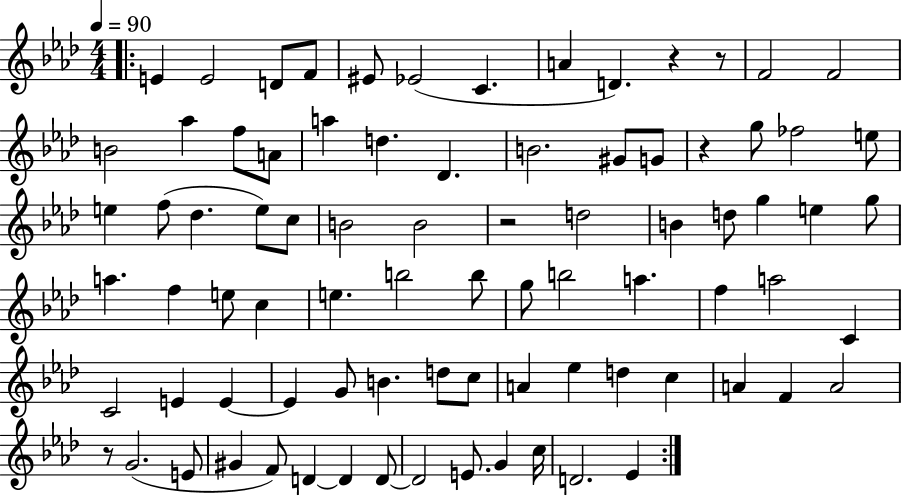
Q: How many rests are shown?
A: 5